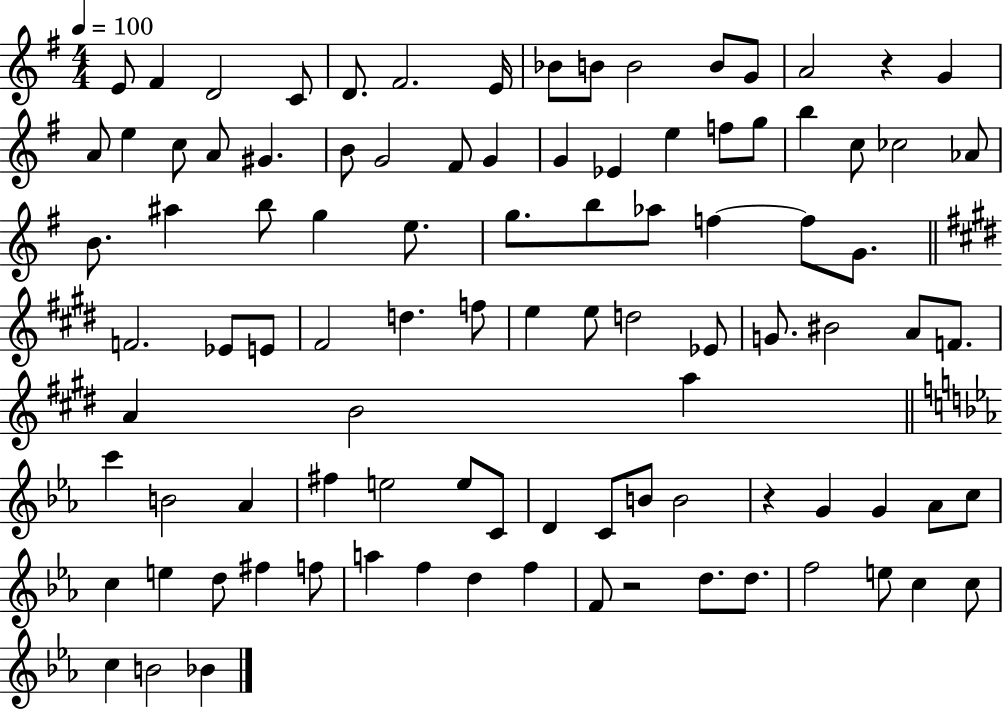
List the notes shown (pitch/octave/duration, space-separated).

E4/e F#4/q D4/h C4/e D4/e. F#4/h. E4/s Bb4/e B4/e B4/h B4/e G4/e A4/h R/q G4/q A4/e E5/q C5/e A4/e G#4/q. B4/e G4/h F#4/e G4/q G4/q Eb4/q E5/q F5/e G5/e B5/q C5/e Cb5/h Ab4/e B4/e. A#5/q B5/e G5/q E5/e. G5/e. B5/e Ab5/e F5/q F5/e G4/e. F4/h. Eb4/e E4/e F#4/h D5/q. F5/e E5/q E5/e D5/h Eb4/e G4/e. B#4/h A4/e F4/e. A4/q B4/h A5/q C6/q B4/h Ab4/q F#5/q E5/h E5/e C4/e D4/q C4/e B4/e B4/h R/q G4/q G4/q Ab4/e C5/e C5/q E5/q D5/e F#5/q F5/e A5/q F5/q D5/q F5/q F4/e R/h D5/e. D5/e. F5/h E5/e C5/q C5/e C5/q B4/h Bb4/q